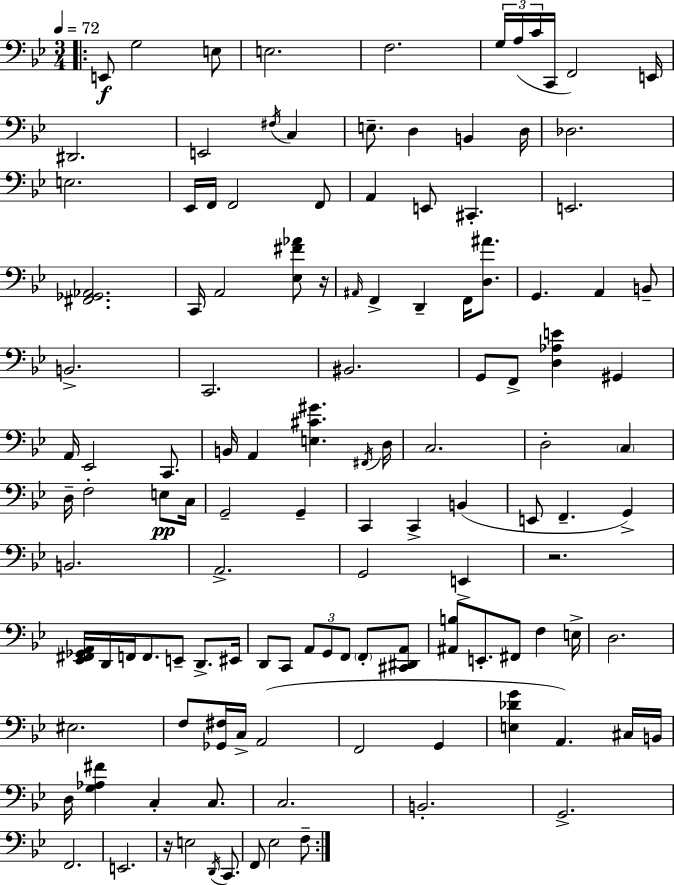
E2/e G3/h E3/e E3/h. F3/h. 3(G3/s A3/s C4/s) C2/s F2/h E2/s D#2/h. E2/h {F#3/s} C3/q E3/e. D3/q B2/q D3/s Db3/h. E3/h. Eb2/s F2/s F2/h F2/e A2/q E2/e C#2/q. E2/h. [F#2,Gb2,Ab2]/h. C2/s A2/h [Eb3,F#4,Ab4]/e R/s {A#2/s} F2/q D2/q F2/s [D3,A#4]/e. G2/q. A2/q B2/e B2/h. C2/h. B#2/h. G2/e F2/e [D3,Ab3,E4]/q G#2/q A2/s Eb2/h C2/e. B2/s A2/q [E3,C#4,G#4]/q. {F#2/s} D3/s C3/h. D3/h C3/q D3/s F3/h E3/e C3/s G2/h G2/q C2/q C2/q B2/q E2/e F2/q. G2/q B2/h. A2/h. G2/h E2/q R/h. [Eb2,F#2,Gb2,A2]/s D2/s F2/s F2/e. E2/e D2/e. E#2/s D2/e C2/e 3(A2/e G2/e F2/e) F2/e [C#2,D#2,A2]/e [A#2,B3]/e E2/e. F#2/e F3/q E3/s D3/h. E#3/h. F3/e [Gb2,F#3]/s C3/s A2/h F2/h G2/q [E3,Db4,G4]/q A2/q. C#3/s B2/s D3/s [G3,Ab3,F#4]/q C3/q C3/e. C3/h. B2/h. G2/h. F2/h. E2/h. R/s E3/h {D2/s} C2/e. F2/e Eb3/h F3/e